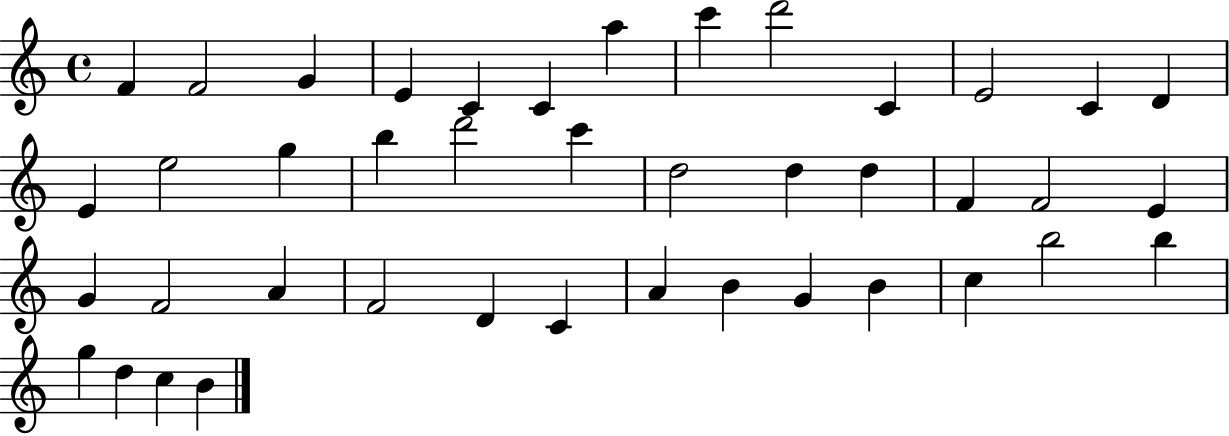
X:1
T:
M:C
L:1/8
K:C
F2 F4 G2 | E2 C2 C2 a2 | c'2 d'4 C2 | E4 C2 D2 |
E2 e4 g2 | b2 d'4 c'2 | d4 d2 d2 | F2 F4 E2 |
G2 F4 A2 | F4 D2 C2 | A2 B2 G2 B2 | c2 b4 b2 |
g2 d2 c2 B2 |]